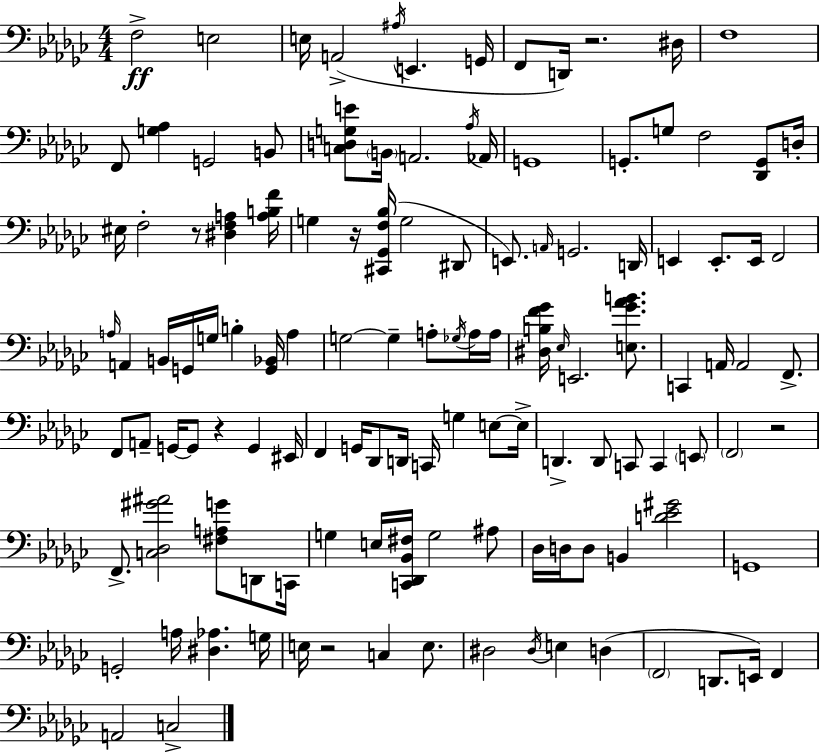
F3/h E3/h E3/s A2/h {A#3/s} E2/q. G2/s F2/e D2/s R/h. D#3/s F3/w F2/e [G3,Ab3]/q G2/h B2/e [C3,D3,G3,E4]/e B2/s A2/h. {Ab3/s} Ab2/s G2/w G2/e. G3/e F3/h [Db2,G2]/e D3/s E#3/s F3/h R/e [D#3,F3,A3]/q [A3,B3,F4]/s G3/q R/s [C#2,Gb2,F3,Bb3]/s G3/h D#2/e E2/e. {A2/s} G2/h. D2/s E2/q E2/e. E2/s F2/h {A3/s} A2/q B2/s G2/s G3/s B3/q [G2,Bb2]/s A3/q G3/h G3/q A3/e {Gb3/s} A3/s A3/s [D#3,B3,F4,Gb4]/s {Eb3/s} E2/h. [E3,Gb4,Ab4,B4]/e. C2/q A2/s A2/h F2/e. F2/e A2/e G2/s G2/e R/q G2/q E#2/s F2/q G2/s Db2/e D2/s C2/s G3/q E3/e E3/s D2/q. D2/e C2/e C2/q E2/e F2/h R/h F2/e. [C3,Db3,G#4,A#4]/h [F#3,A3,G4]/e D2/e C2/s G3/q E3/s [C2,Db2,Bb2,F#3]/s G3/h A#3/e Db3/s D3/s D3/e B2/q [D4,Eb4,G#4]/h G2/w G2/h A3/s [D#3,Ab3]/q. G3/s E3/s R/h C3/q E3/e. D#3/h {D#3/s} E3/q D3/q F2/h D2/e. E2/s F2/q A2/h C3/h